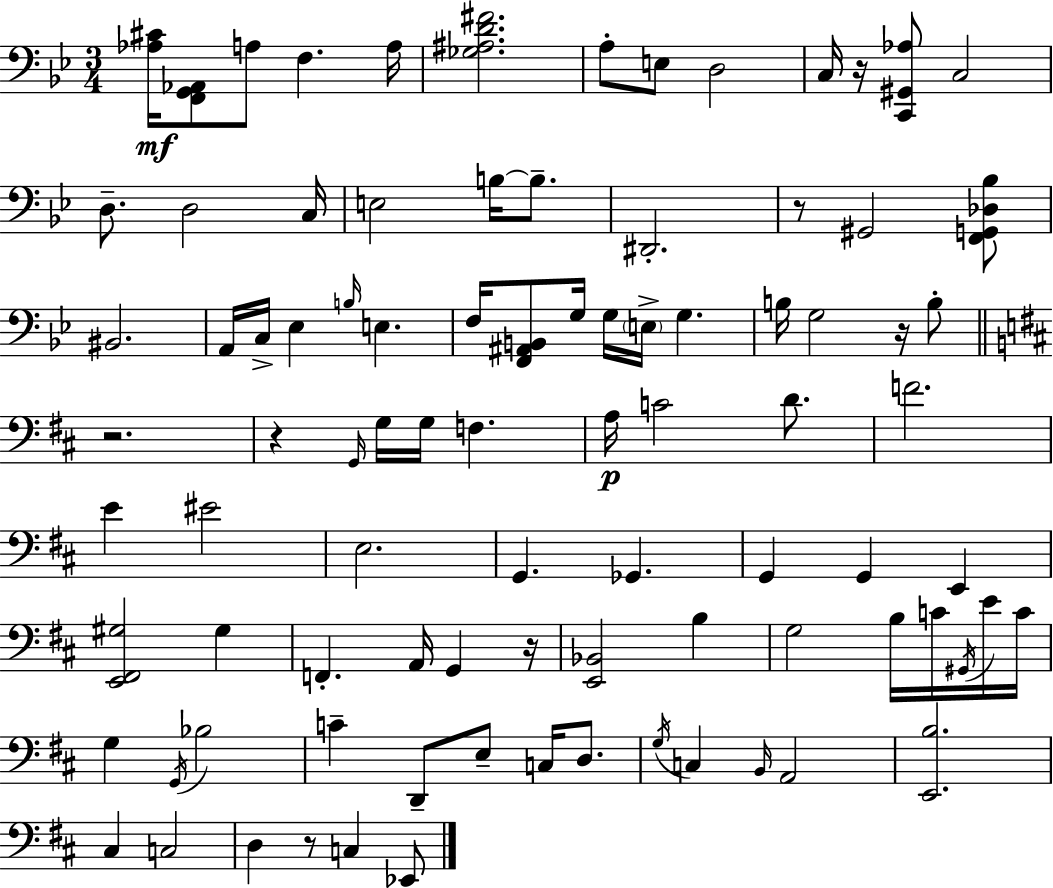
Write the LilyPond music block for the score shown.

{
  \clef bass
  \numericTimeSignature
  \time 3/4
  \key g \minor
  <aes cis'>16\mf <f, g, aes,>8 a8 f4. a16 | <ges ais d' fis'>2. | a8-. e8 d2 | c16 r16 <c, gis, aes>8 c2 | \break d8.-- d2 c16 | e2 b16~ b8.-- | dis,2.-. | r8 gis,2 <f, g, des bes>8 | \break bis,2. | a,16 c16-> ees4 \grace { b16 } e4. | f16 <f, ais, b,>8 g16 g16 \parenthesize e16-> g4. | b16 g2 r16 b8-. | \break \bar "||" \break \key d \major r2. | r4 \grace { g,16 } g16 g16 f4. | a16\p c'2 d'8. | f'2. | \break e'4 eis'2 | e2. | g,4. ges,4. | g,4 g,4 e,4 | \break <e, fis, gis>2 gis4 | f,4.-. a,16 g,4 r16 | <e, bes,>2 b4 | g2 b16 c'16 \acciaccatura { gis,16 } e'16 c'16 | \break g4 \acciaccatura { g,16 } bes2 | c'4-- d,8-- e8-- c16 d8. | \acciaccatura { g16 } c4 \grace { b,16 } a,2 | <e, b>2. | \break cis4 c2 | d4 r8 c4 ees,8 | \bar "|."
}